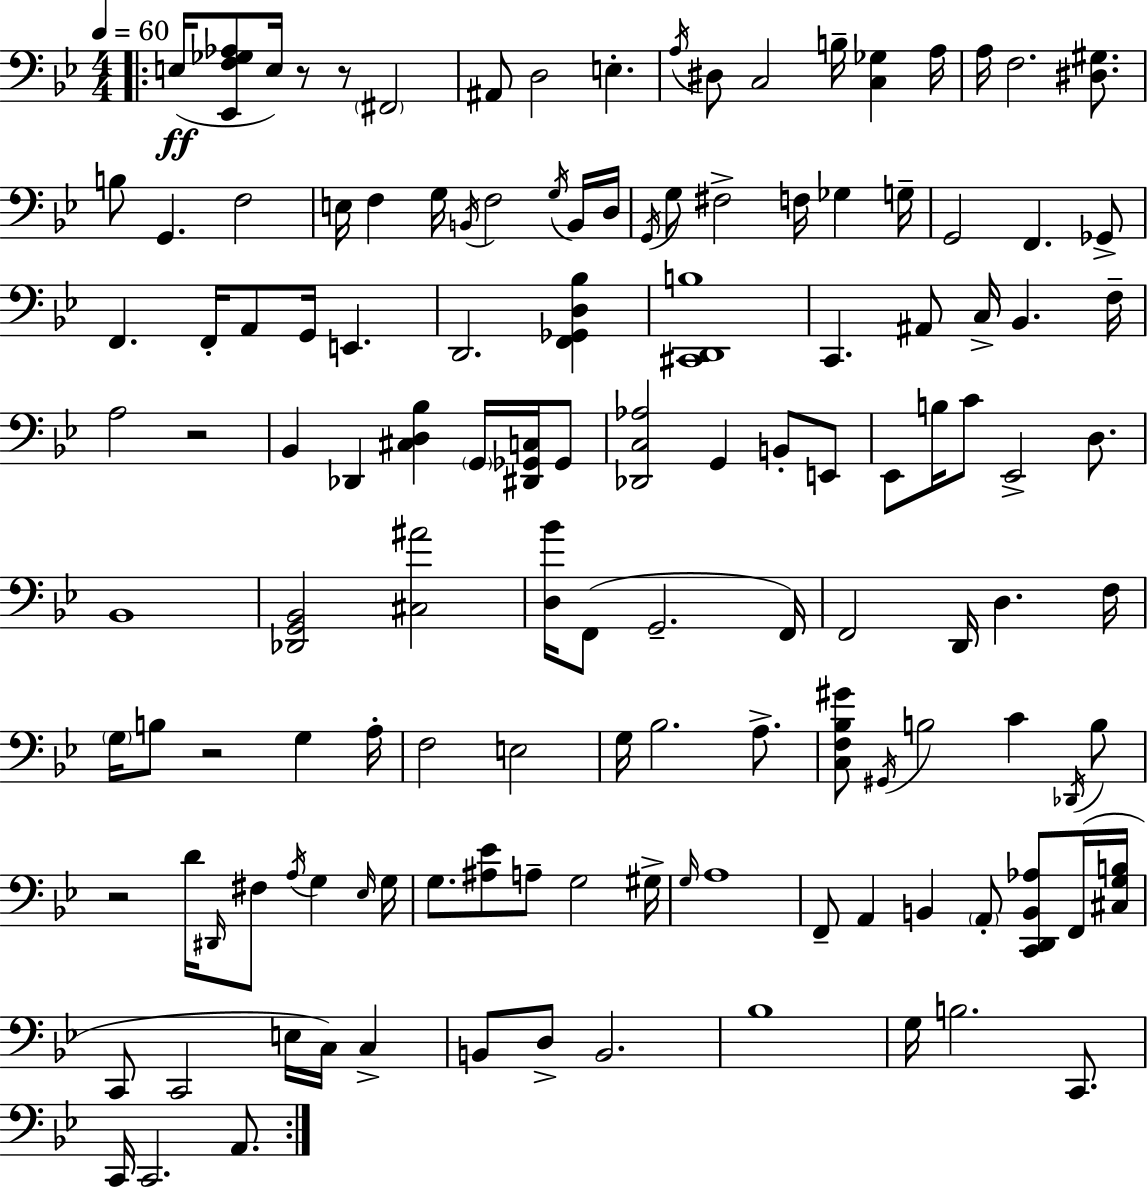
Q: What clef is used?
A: bass